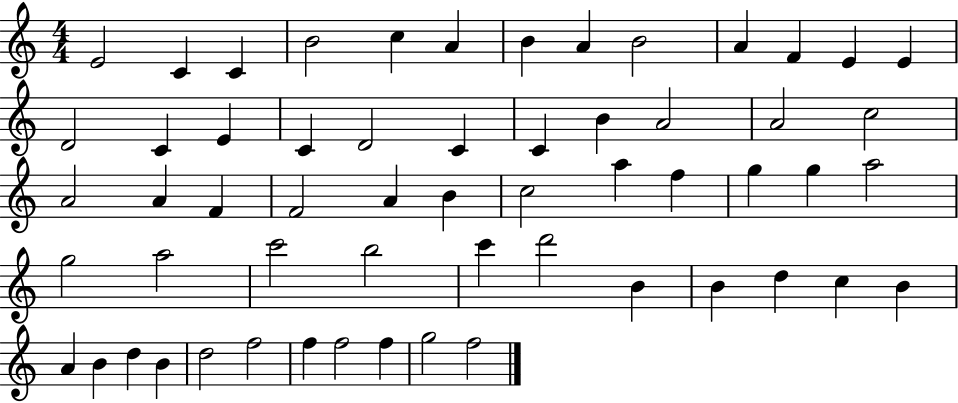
{
  \clef treble
  \numericTimeSignature
  \time 4/4
  \key c \major
  e'2 c'4 c'4 | b'2 c''4 a'4 | b'4 a'4 b'2 | a'4 f'4 e'4 e'4 | \break d'2 c'4 e'4 | c'4 d'2 c'4 | c'4 b'4 a'2 | a'2 c''2 | \break a'2 a'4 f'4 | f'2 a'4 b'4 | c''2 a''4 f''4 | g''4 g''4 a''2 | \break g''2 a''2 | c'''2 b''2 | c'''4 d'''2 b'4 | b'4 d''4 c''4 b'4 | \break a'4 b'4 d''4 b'4 | d''2 f''2 | f''4 f''2 f''4 | g''2 f''2 | \break \bar "|."
}